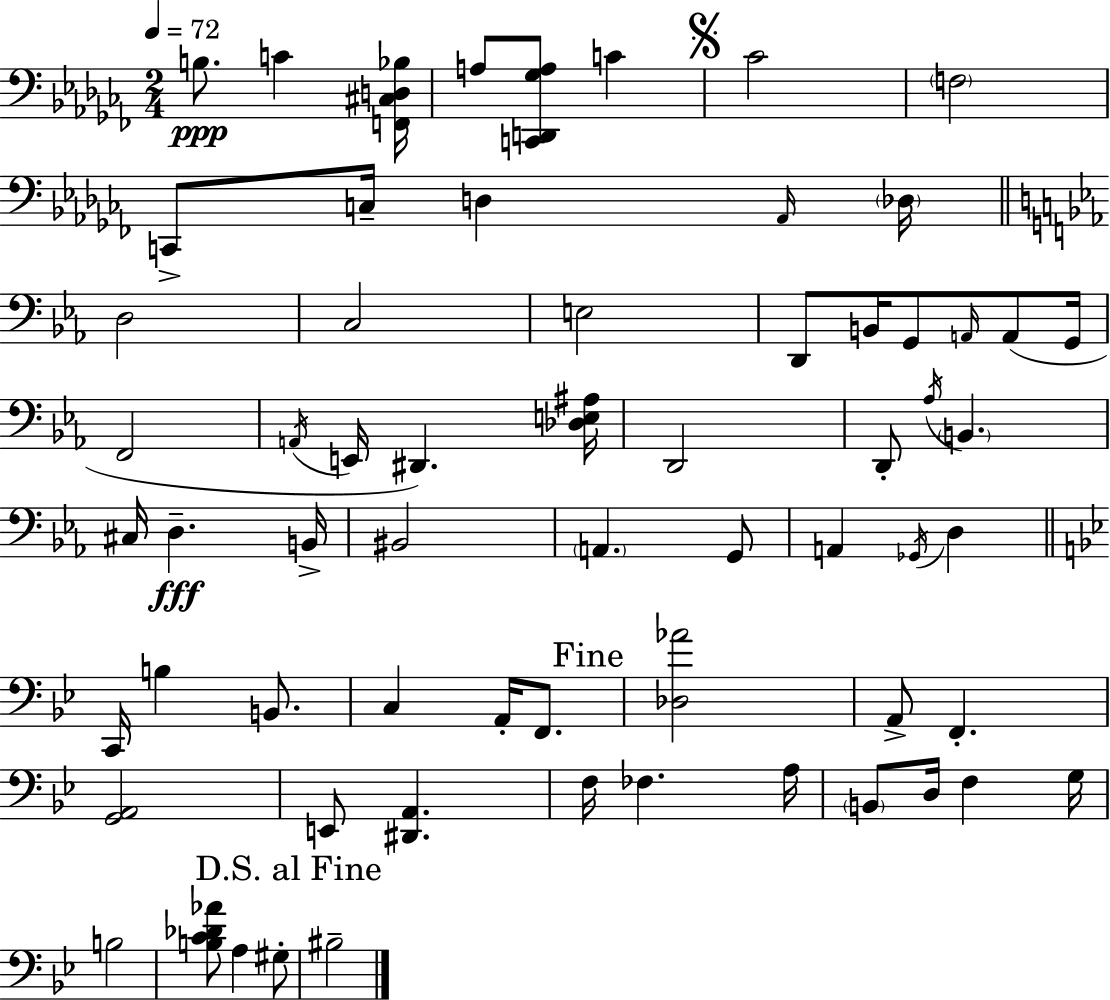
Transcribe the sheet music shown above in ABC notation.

X:1
T:
M:2/4
L:1/8
Q:1/4=72
K:Abm clef=bass
!ppp!=B,3/2 =C2 [=F,,^C,=D,_B,]/2 | =A, [=C,,=D,,G,=A,] =C2 !segno!| C4 | =F,4 |
!accent!=C,, !tenuto!=C,/2 =D,2 {A,,/2} _D,/2 ||
K:Cm clef=bass
D,4 | C,4 | =E,4 | D,, =B,,/2 G,, {=A,,/2} (=A,, G,,/2 |
F,,4 | {/=A,,/2} =E,,/2 ^D,,3) [_D,=E,^A,]/2 | D,,4 | .D,, {/A,/2} =B,,3 |
^C,/2 !fff!!tenuto!D,3 !accent!=B,,/2 | ^B,,4 | =A,,3 G,, | =A,,2 {/_G,,/2} D,2 ||
K:Bb clef=bass
C,,/2 =B,2 =B,,3/2 | C,2 .A,,/2 F,,3/2 "^Fine"| [_D,_A]4 | !accent!A,, .F,,3 |
[G,,A,,]4 | =E,, [^D,,A,,]3 | F,/2 _F,3 A,/2 | =B,, D,/2 F,2 G,/2 |
=B,4 | [=B,C_D_A] =A,2 .^G, | !tenuto!^B,4 "^D.S. al Fine"|]